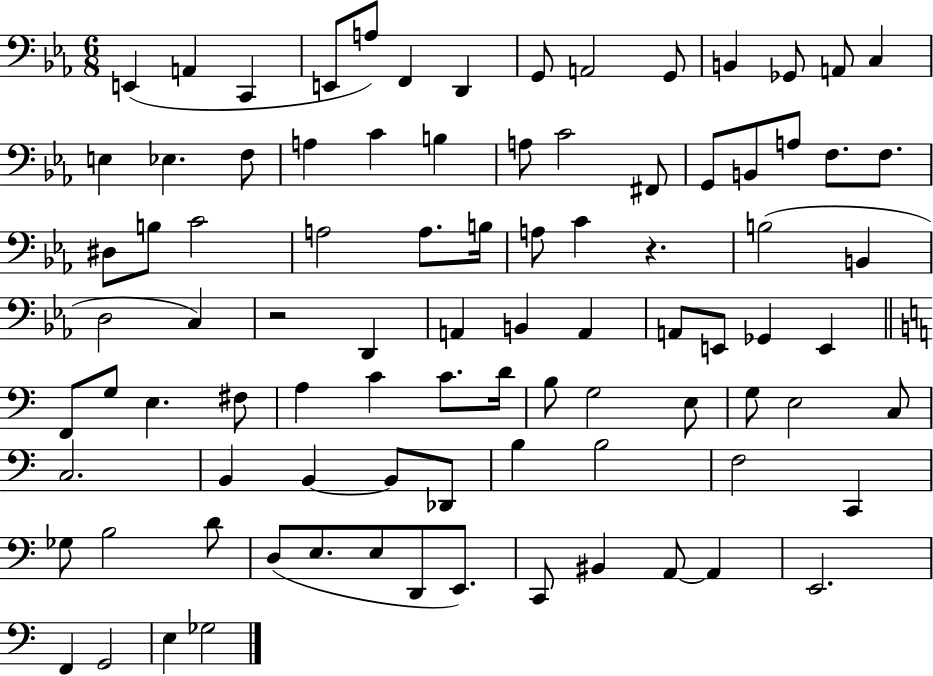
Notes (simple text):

E2/q A2/q C2/q E2/e A3/e F2/q D2/q G2/e A2/h G2/e B2/q Gb2/e A2/e C3/q E3/q Eb3/q. F3/e A3/q C4/q B3/q A3/e C4/h F#2/e G2/e B2/e A3/e F3/e. F3/e. D#3/e B3/e C4/h A3/h A3/e. B3/s A3/e C4/q R/q. B3/h B2/q D3/h C3/q R/h D2/q A2/q B2/q A2/q A2/e E2/e Gb2/q E2/q F2/e G3/e E3/q. F#3/e A3/q C4/q C4/e. D4/s B3/e G3/h E3/e G3/e E3/h C3/e C3/h. B2/q B2/q B2/e Db2/e B3/q B3/h F3/h C2/q Gb3/e B3/h D4/e D3/e E3/e. E3/e D2/e E2/e. C2/e B#2/q A2/e A2/q E2/h. F2/q G2/h E3/q Gb3/h